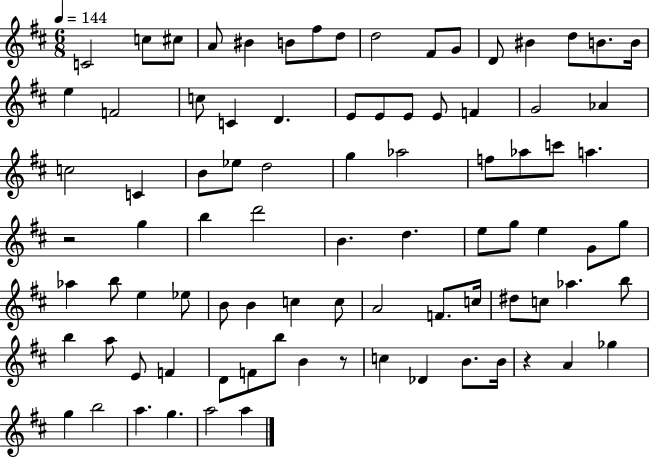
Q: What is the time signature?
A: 6/8